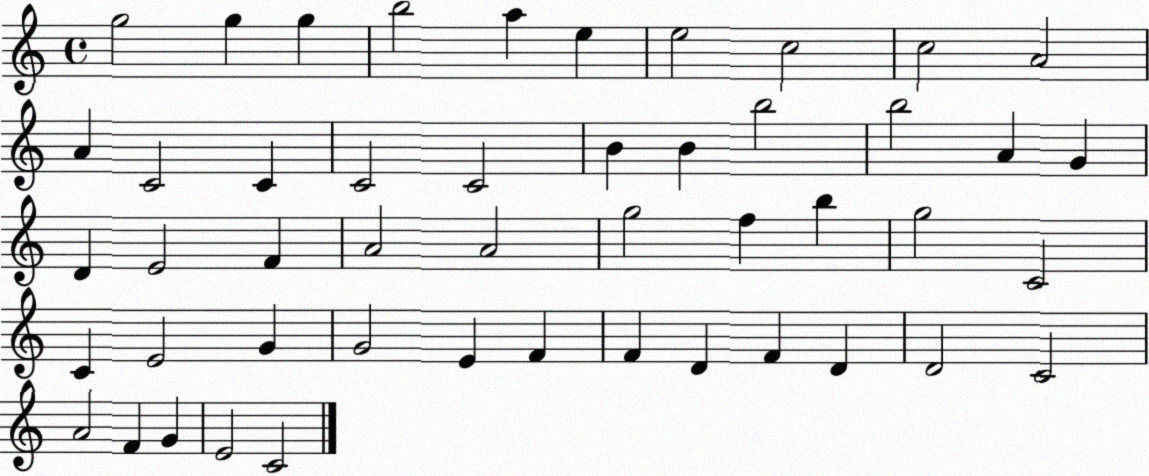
X:1
T:
M:C
L:1/8
K:C
g4 g2 g2 | b4 a2 e2 | e4 c4 | c4 A4 |
A2 C4 C2 | C4 C4 | B2 B2 b4 | b4 A2 G2 |
D2 E4 F2 | A4 A4 | g4 f2 b2 | g4 C4 |
C2 E4 G2 | G4 E2 F2 | F2 D2 F2 D2 | D4 C4 |
A4 F2 G2 | E4 C4 |]